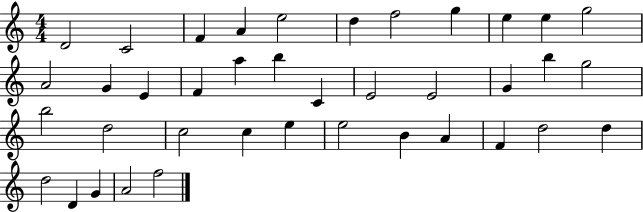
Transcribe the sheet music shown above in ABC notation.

X:1
T:
M:4/4
L:1/8
K:C
D4 C4 | F2 A2 e4 | d2 f4 g2 | e2 e2 g4 |
A4 G2 E2 | F2 a2 b2 C2 | E4 E4 | G2 b2 g4 |
b4 d4 | c4 c2 e2 | e4 B2 A2 | F2 d4 d2 |
d4 D2 G2 | A4 f4 |]